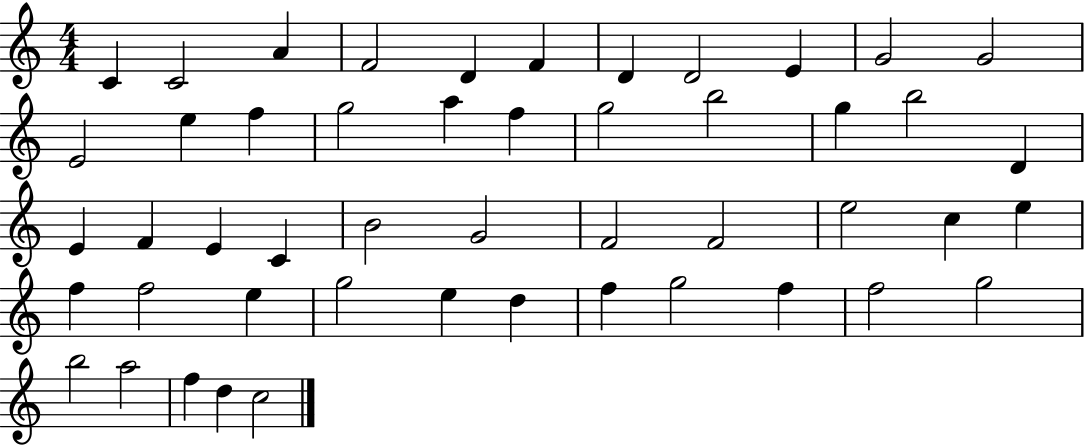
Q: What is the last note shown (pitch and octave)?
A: C5